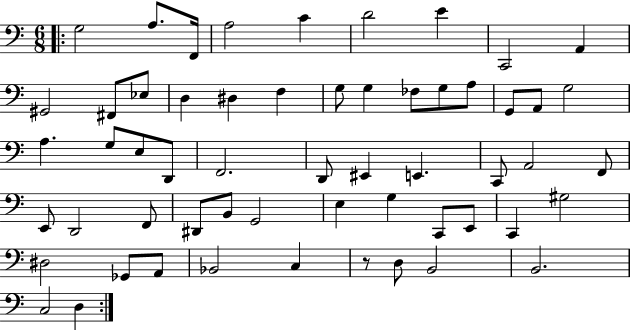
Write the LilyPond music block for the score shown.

{
  \clef bass
  \numericTimeSignature
  \time 6/8
  \key c \major
  \repeat volta 2 { \bar ".|:" g2 a8. f,16 | a2 c'4 | d'2 e'4 | c,2 a,4 | \break gis,2 fis,8 ees8 | d4 dis4 f4 | g8 g4 fes8 g8 a8 | g,8 a,8 g2 | \break a4. g8 e8 d,8 | f,2. | d,8 eis,4 e,4. | c,8 a,2 f,8 | \break e,8 d,2 f,8 | dis,8 b,8 g,2 | e4 g4 c,8 e,8 | c,4 gis2 | \break dis2 ges,8 a,8 | bes,2 c4 | r8 d8 b,2 | b,2. | \break c2 d4 | }
}